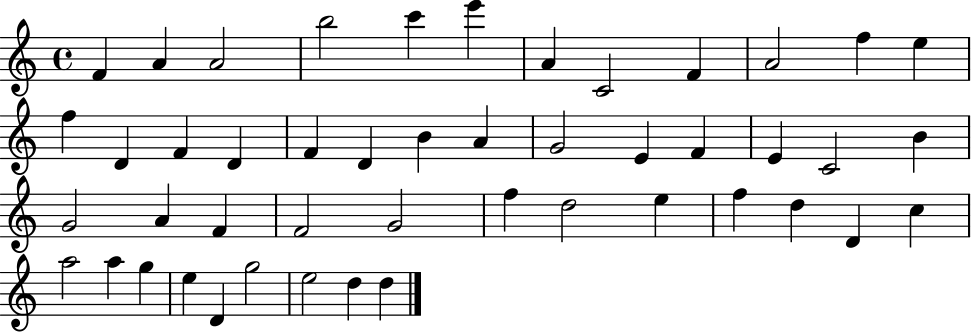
{
  \clef treble
  \time 4/4
  \defaultTimeSignature
  \key c \major
  f'4 a'4 a'2 | b''2 c'''4 e'''4 | a'4 c'2 f'4 | a'2 f''4 e''4 | \break f''4 d'4 f'4 d'4 | f'4 d'4 b'4 a'4 | g'2 e'4 f'4 | e'4 c'2 b'4 | \break g'2 a'4 f'4 | f'2 g'2 | f''4 d''2 e''4 | f''4 d''4 d'4 c''4 | \break a''2 a''4 g''4 | e''4 d'4 g''2 | e''2 d''4 d''4 | \bar "|."
}